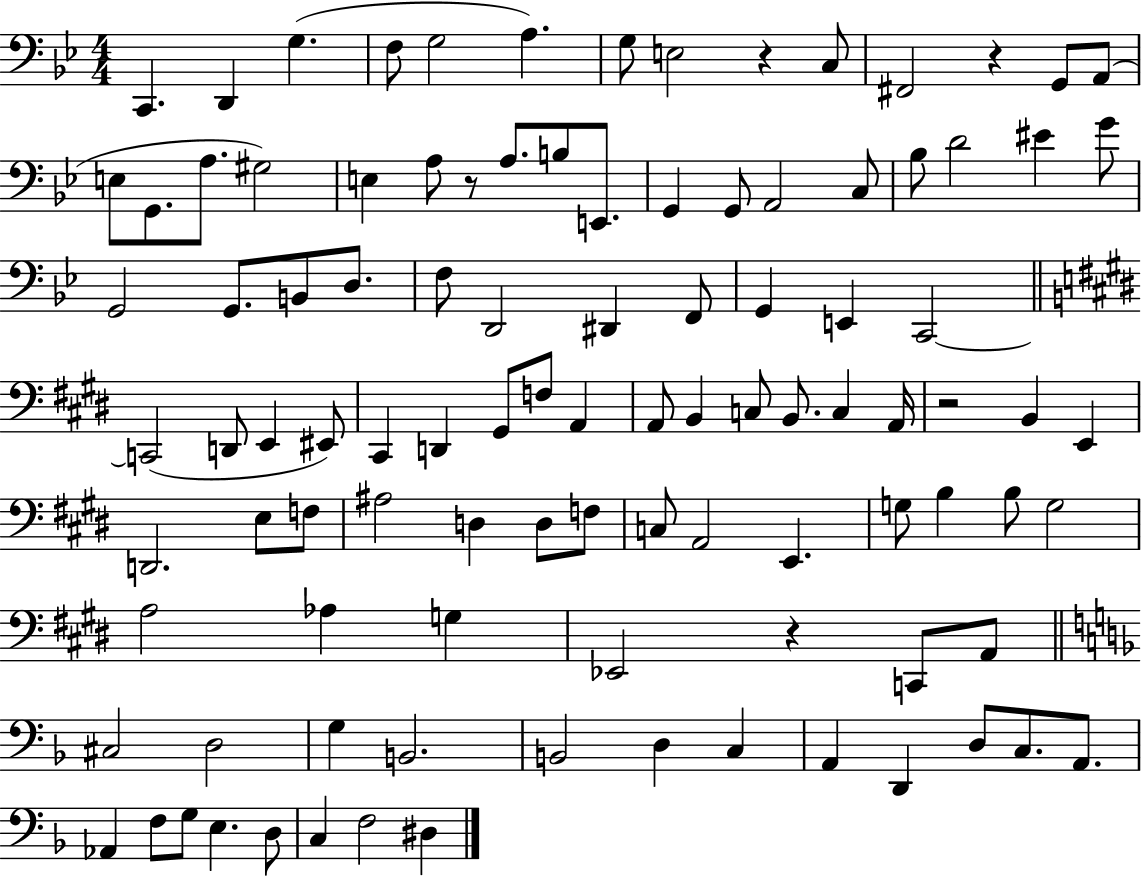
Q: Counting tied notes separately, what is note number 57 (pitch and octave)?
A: E2